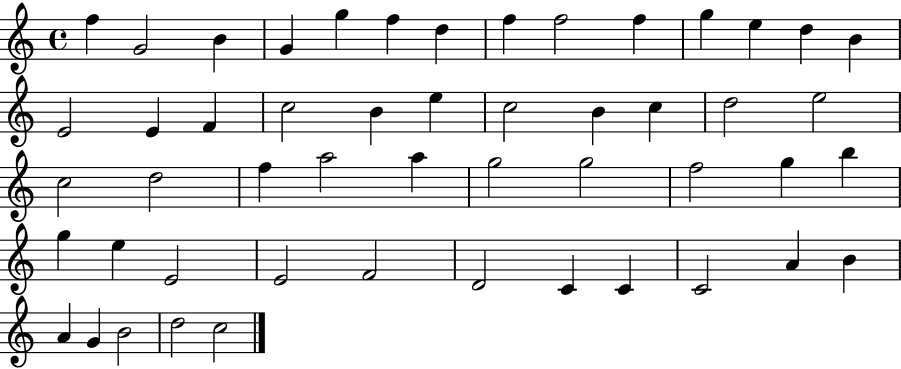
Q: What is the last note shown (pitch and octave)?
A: C5